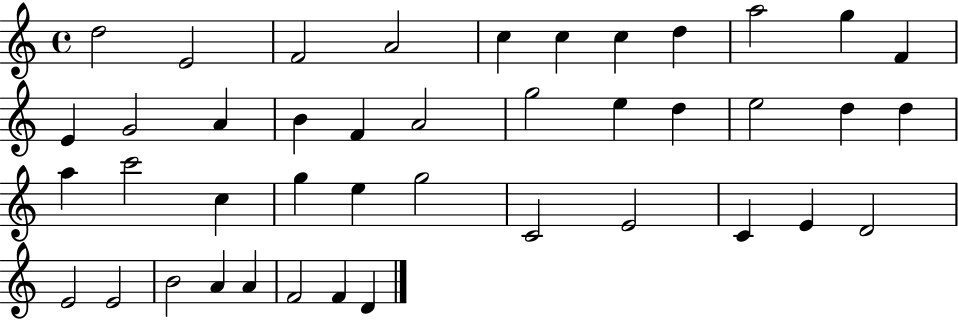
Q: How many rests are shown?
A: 0